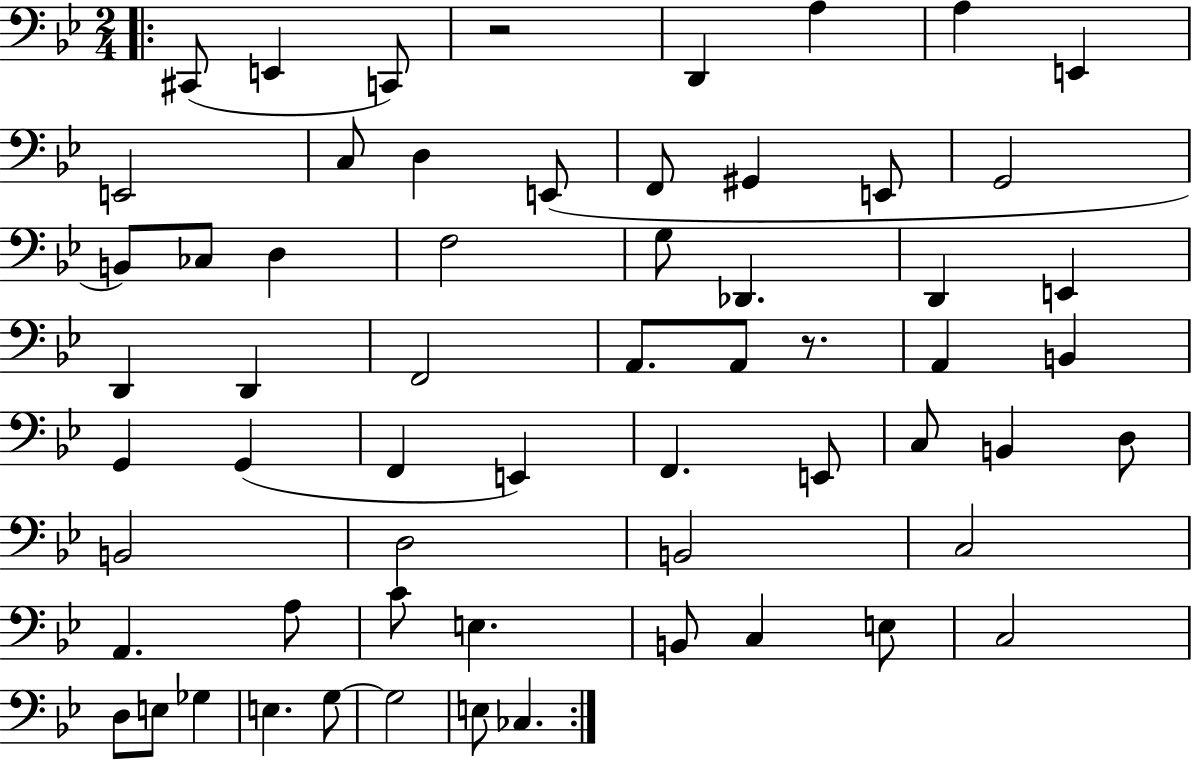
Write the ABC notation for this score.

X:1
T:
M:2/4
L:1/8
K:Bb clef=bass
|: (^C,, =E,,2 =C,,) | z4 | D,,2 A,2 | A,2 =E,,2 |
=E,,4 | C, D,2 (=E,, | F,, ^G,,2 =E,, | G,,4 |
=B,,) _C, D,2 | F,4 | G, _D,,3 | D,,2 =E,,2 |
D,,2 D,,2 | F,,4 | A,,3/2 A,, z3/2 | A,,2 =B,,2 |
G,,2 (G,,2 | F,,2 =E,,2) | F,,3 =E,, | C, =B,,2 D, |
=B,,4 | D,4 | =B,,4 | C,4 |
A,,3 A, | C =E,3 | =B,, C,2 =E, | C,4 |
D, =E, _G,2 | =E,3 G,- | G,4 | =E, _C,3 :|